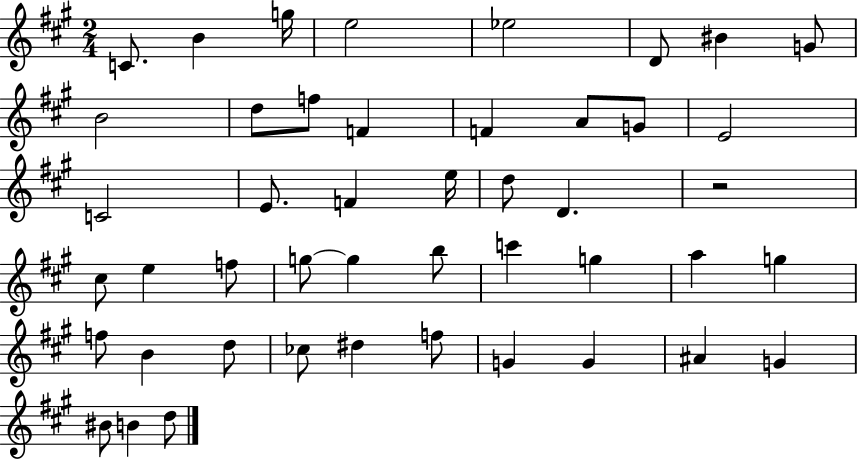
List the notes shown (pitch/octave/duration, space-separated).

C4/e. B4/q G5/s E5/h Eb5/h D4/e B#4/q G4/e B4/h D5/e F5/e F4/q F4/q A4/e G4/e E4/h C4/h E4/e. F4/q E5/s D5/e D4/q. R/h C#5/e E5/q F5/e G5/e G5/q B5/e C6/q G5/q A5/q G5/q F5/e B4/q D5/e Cb5/e D#5/q F5/e G4/q G4/q A#4/q G4/q B#4/e B4/q D5/e